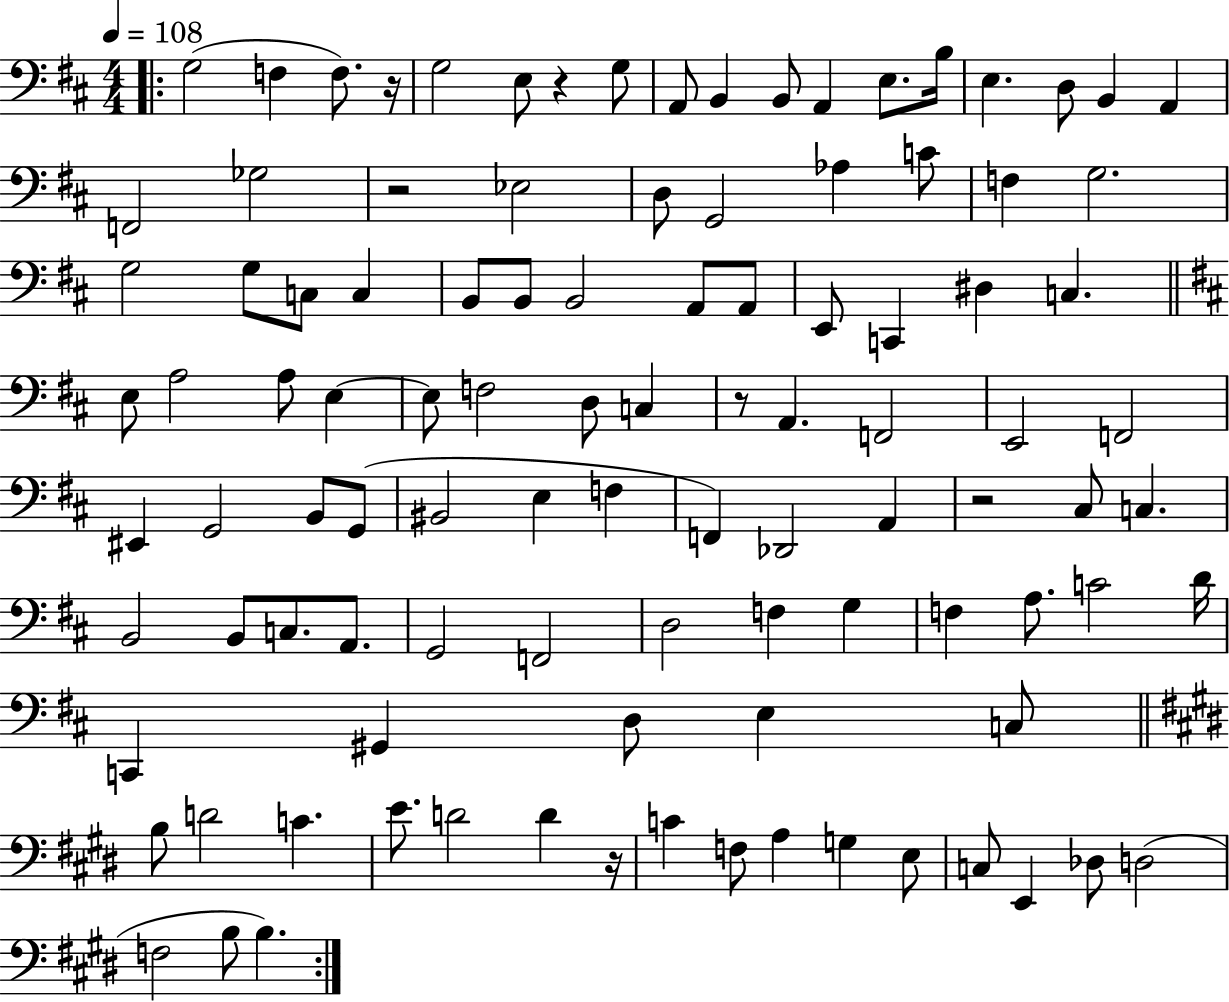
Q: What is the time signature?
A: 4/4